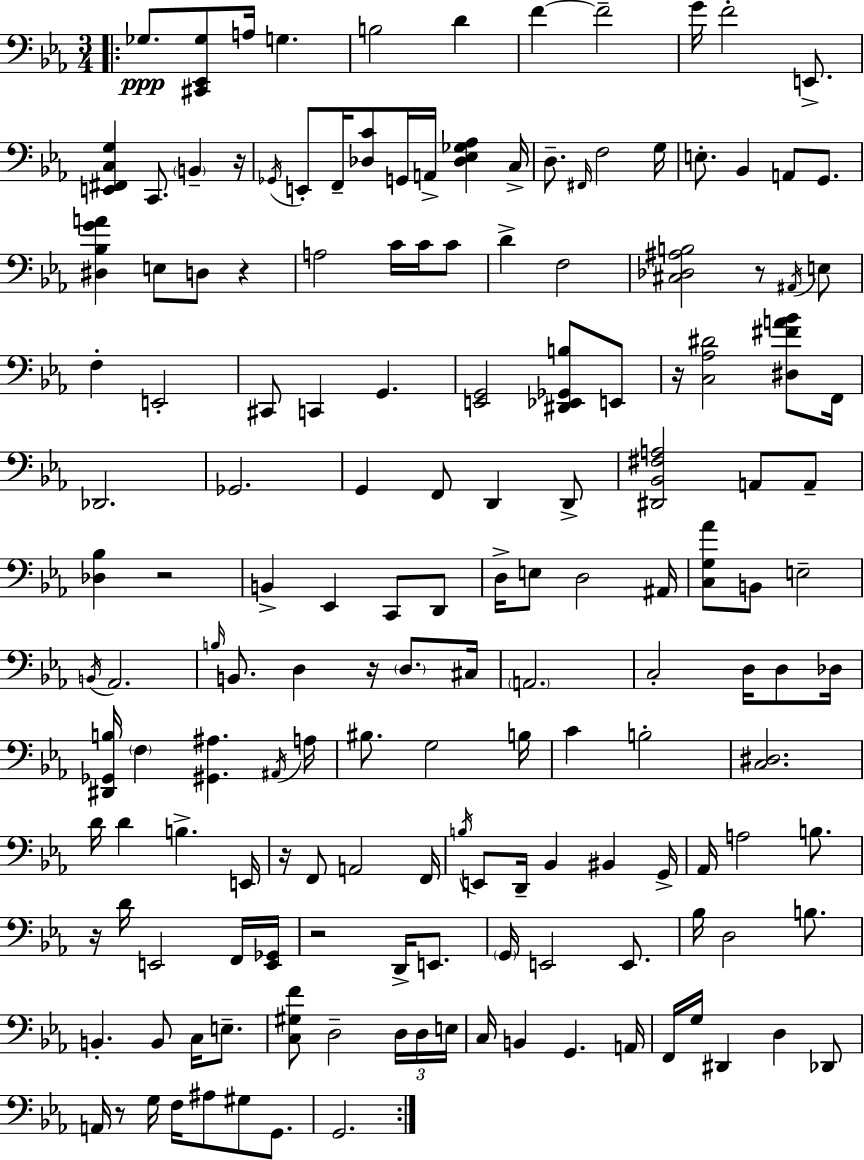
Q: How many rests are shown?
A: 10